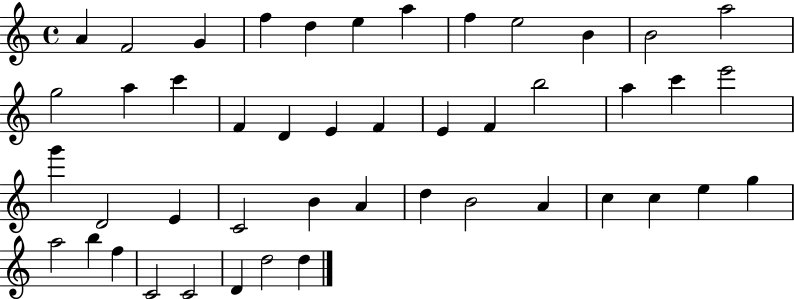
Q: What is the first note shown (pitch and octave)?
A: A4